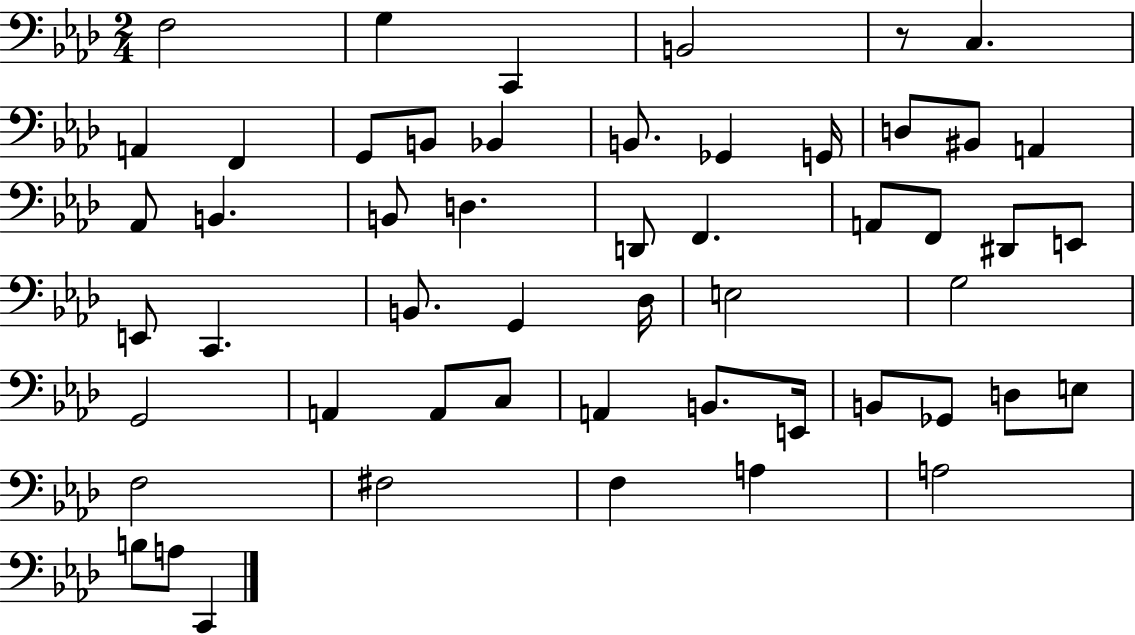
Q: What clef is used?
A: bass